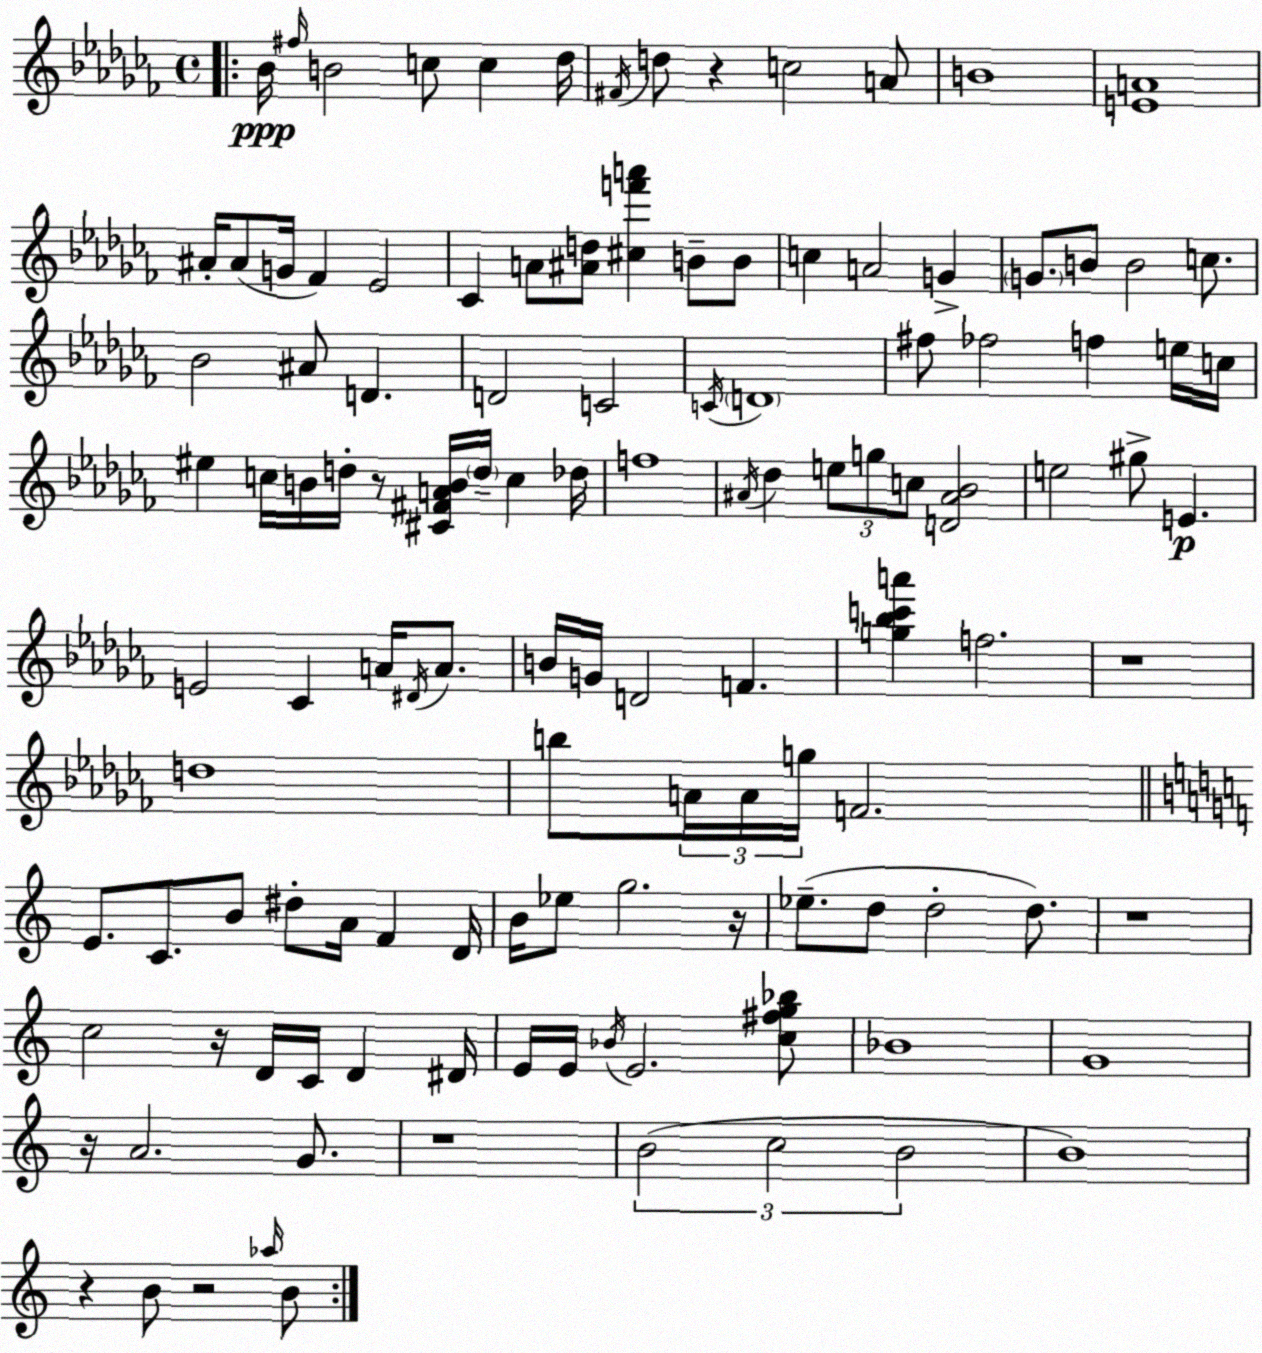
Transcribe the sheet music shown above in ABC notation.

X:1
T:
M:C
L:1/8
K:Abm
|: !ppp!B/2 {^f/2} =B4 =c =c2 d/2 | {/^F/2} =d z2 =c4 =A | =B8 | [=E=A]8 |
.^A/2 (^A =G/2 F2) E4 | C2 =A [^A=d] [^c=f'=a']2 !tenuto!=B =B | =c2 =A4 !accent!=G2 | =G3/2 =B =B4 =c3/2 |
B4 ^A =D3 | =D4 =C4 | {/=C/2} =D8 | ^f _f4 =f2 =e/2 =c/2 |
^e2 =c/2 =B/2 .=d/2 z [^C^F=A=B]/2 !tenuto!=d/2 =c2 _d/2 | =f8 | {/^A/2} d2 (3=e =g =c [=D^AB]4 | =e4 !accent!^g !p!=E3 |
=E4 C2 =A/2 {/^D/2} =A3/2 | =B/2 =G/2 =D4 =F3 | [=gb=c'=a']2 =f6 | z8 |
=d8 | =b (3=A/2 =A/2 =g/2 =F6 ||
K:C
E3/2 C3/2 B .^d A/2 F2 =D/2 | B/2 _e g6 z/2 | (!tenuto!_e3/2 d .d4 d3/2) | z8 |
c4 z/2 D/2 C/2 D2 ^D/2 | E/2 E/2 {/_B/2} E6 [c^fg_b] | _B8 | G8 |
z/2 A6 G3/2 | z8 | (3(B4 c4 B4 | B8) |
z2 B z4 {_a/2} B :|